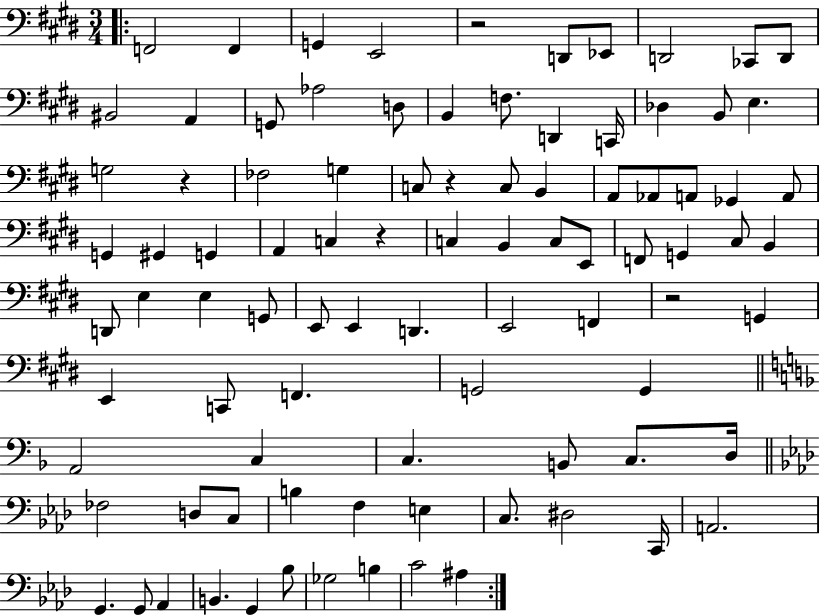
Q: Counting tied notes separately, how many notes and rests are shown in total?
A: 91